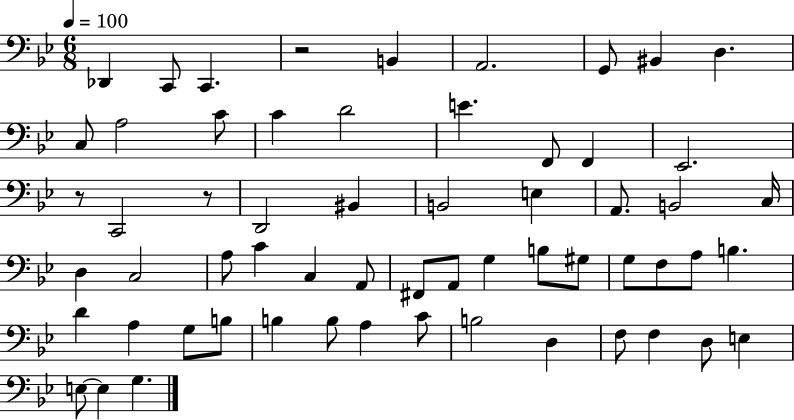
Db2/q C2/e C2/q. R/h B2/q A2/h. G2/e B#2/q D3/q. C3/e A3/h C4/e C4/q D4/h E4/q. F2/e F2/q Eb2/h. R/e C2/h R/e D2/h B#2/q B2/h E3/q A2/e. B2/h C3/s D3/q C3/h A3/e C4/q C3/q A2/e F#2/e A2/e G3/q B3/e G#3/e G3/e F3/e A3/e B3/q. D4/q A3/q G3/e B3/e B3/q B3/e A3/q C4/e B3/h D3/q F3/e F3/q D3/e E3/q E3/e E3/q G3/q.